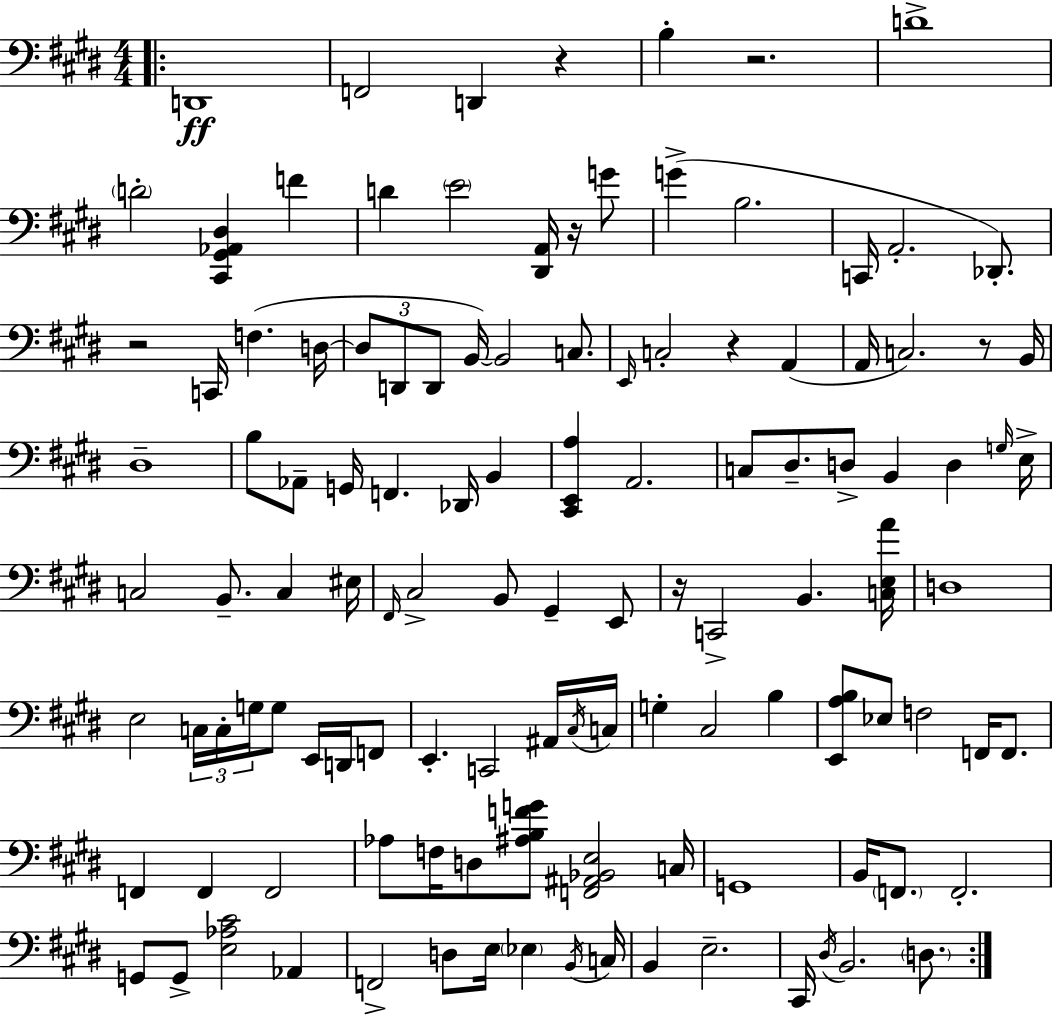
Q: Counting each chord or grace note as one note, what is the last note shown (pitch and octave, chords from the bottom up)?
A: D3